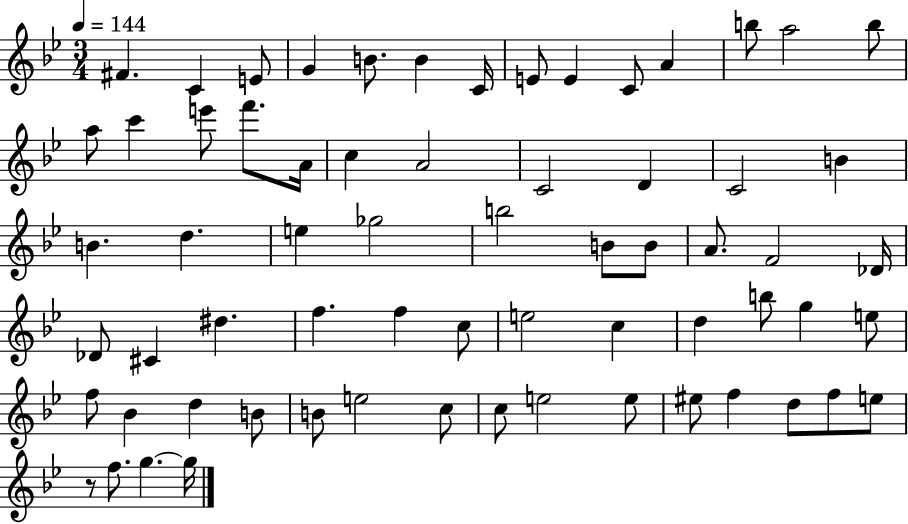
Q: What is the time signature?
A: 3/4